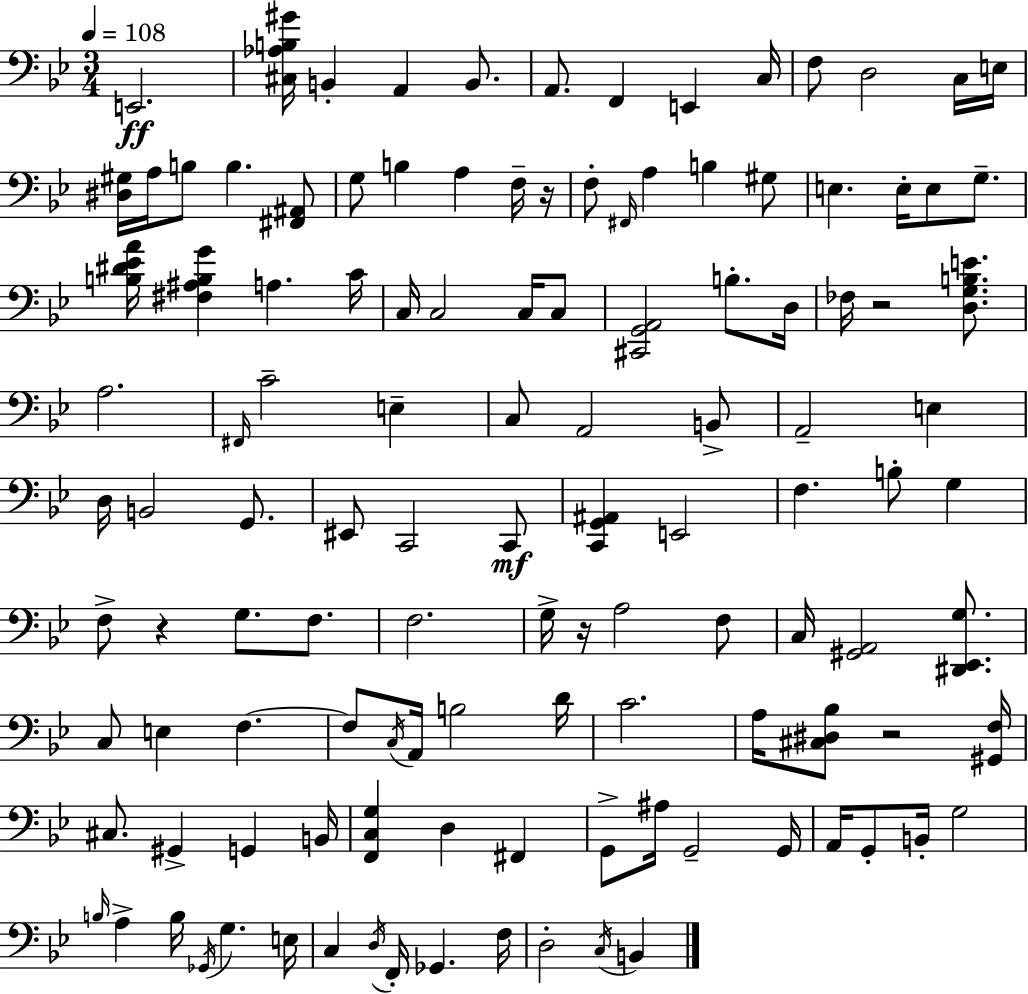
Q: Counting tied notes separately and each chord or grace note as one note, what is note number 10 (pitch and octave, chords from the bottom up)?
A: F3